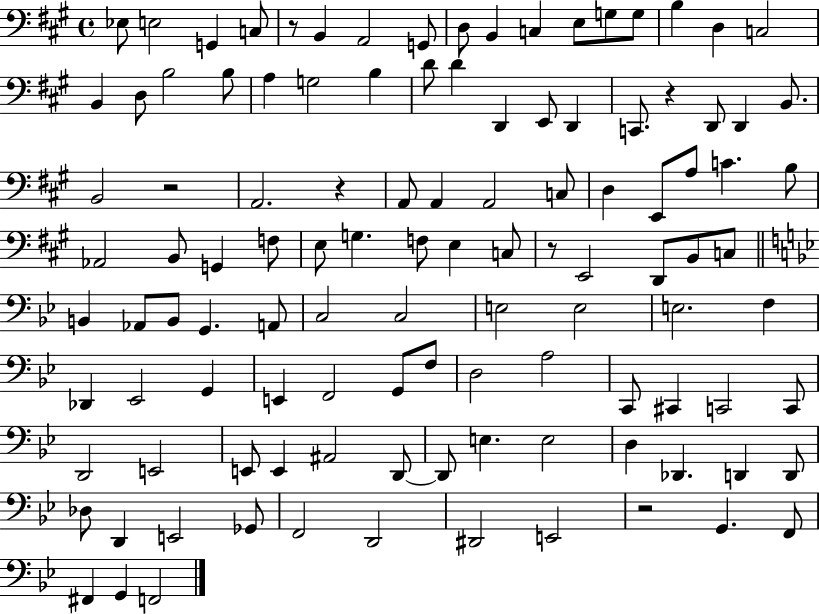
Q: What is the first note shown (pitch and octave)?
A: Eb3